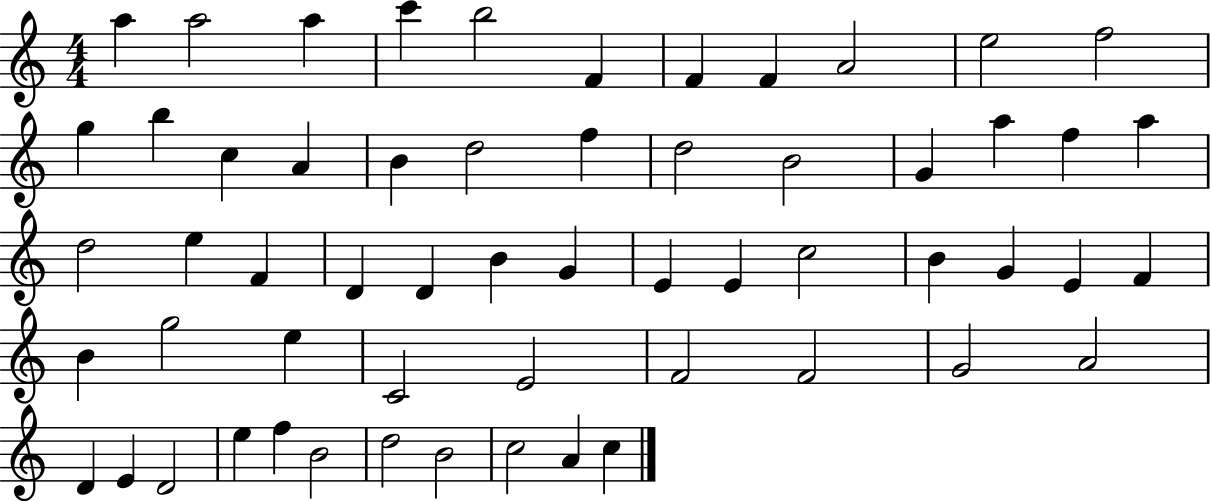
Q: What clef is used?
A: treble